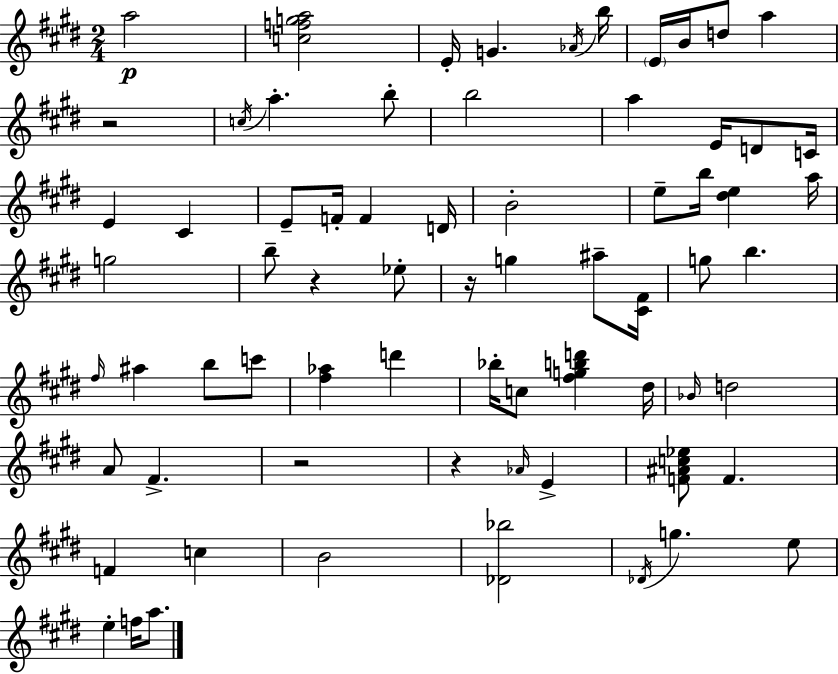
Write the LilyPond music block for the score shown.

{
  \clef treble
  \numericTimeSignature
  \time 2/4
  \key e \major
  a''2\p | <c'' f'' g'' a''>2 | e'16-. g'4. \acciaccatura { aes'16 } b''16 | \parenthesize e'16 b'16 d''8 a''4 | \break r2 | \acciaccatura { c''16 } a''4.-. b''8-. | b''2 | a''4 e'16 d'8 c'16 | \break e'4 cis'4 | e'8-- f'16-. f'4 d'16 | b'2-. | e''8-- b''16 <dis'' e''>4 a''16 | \break g''2 | b''8-- r4 ees''8-. | r16 g''4 ais''8-- <cis' fis'>16 | g''8 b''4. | \break \grace { fis''16 } ais''4 b''8 c'''8 | <fis'' aes''>4 d'''4 | bes''16-. c''8 <fis'' g'' b'' d'''>4 dis''16 | \grace { bes'16 } d''2 | \break a'8 fis'4.-> | r2 | r4 \grace { aes'16 } e'4-> | <f' ais' c'' ees''>8 f'4. | \break f'4 c''4 | b'2 | <des' bes''>2 | \acciaccatura { des'16 } g''4. e''8 | \break e''4-. f''16 a''8. | \bar "|."
}